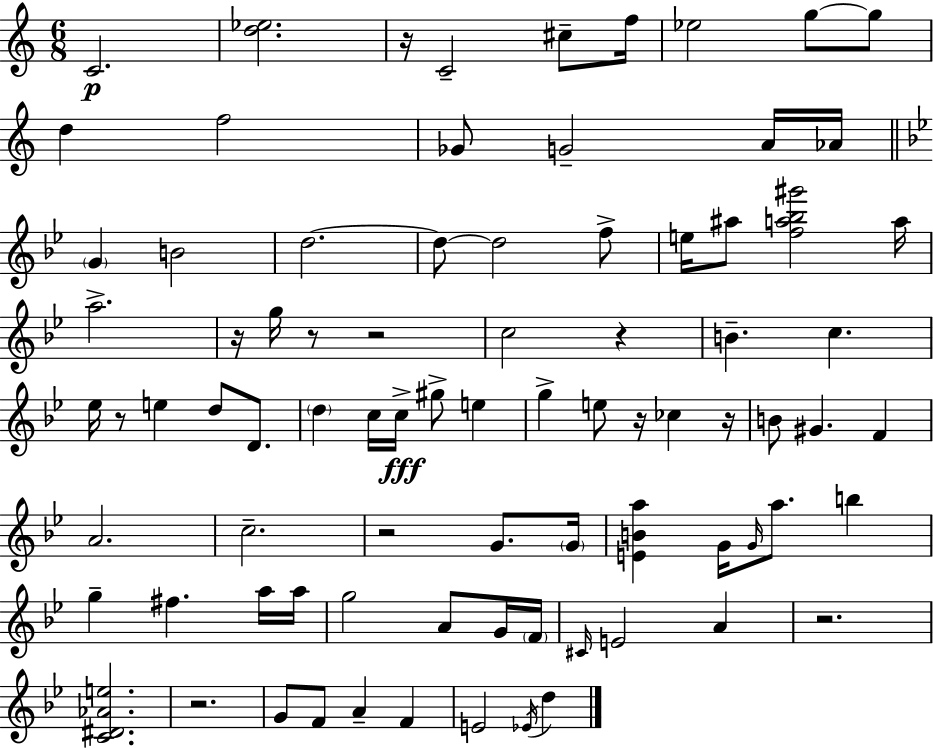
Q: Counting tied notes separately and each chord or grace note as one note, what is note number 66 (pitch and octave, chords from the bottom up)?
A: G4